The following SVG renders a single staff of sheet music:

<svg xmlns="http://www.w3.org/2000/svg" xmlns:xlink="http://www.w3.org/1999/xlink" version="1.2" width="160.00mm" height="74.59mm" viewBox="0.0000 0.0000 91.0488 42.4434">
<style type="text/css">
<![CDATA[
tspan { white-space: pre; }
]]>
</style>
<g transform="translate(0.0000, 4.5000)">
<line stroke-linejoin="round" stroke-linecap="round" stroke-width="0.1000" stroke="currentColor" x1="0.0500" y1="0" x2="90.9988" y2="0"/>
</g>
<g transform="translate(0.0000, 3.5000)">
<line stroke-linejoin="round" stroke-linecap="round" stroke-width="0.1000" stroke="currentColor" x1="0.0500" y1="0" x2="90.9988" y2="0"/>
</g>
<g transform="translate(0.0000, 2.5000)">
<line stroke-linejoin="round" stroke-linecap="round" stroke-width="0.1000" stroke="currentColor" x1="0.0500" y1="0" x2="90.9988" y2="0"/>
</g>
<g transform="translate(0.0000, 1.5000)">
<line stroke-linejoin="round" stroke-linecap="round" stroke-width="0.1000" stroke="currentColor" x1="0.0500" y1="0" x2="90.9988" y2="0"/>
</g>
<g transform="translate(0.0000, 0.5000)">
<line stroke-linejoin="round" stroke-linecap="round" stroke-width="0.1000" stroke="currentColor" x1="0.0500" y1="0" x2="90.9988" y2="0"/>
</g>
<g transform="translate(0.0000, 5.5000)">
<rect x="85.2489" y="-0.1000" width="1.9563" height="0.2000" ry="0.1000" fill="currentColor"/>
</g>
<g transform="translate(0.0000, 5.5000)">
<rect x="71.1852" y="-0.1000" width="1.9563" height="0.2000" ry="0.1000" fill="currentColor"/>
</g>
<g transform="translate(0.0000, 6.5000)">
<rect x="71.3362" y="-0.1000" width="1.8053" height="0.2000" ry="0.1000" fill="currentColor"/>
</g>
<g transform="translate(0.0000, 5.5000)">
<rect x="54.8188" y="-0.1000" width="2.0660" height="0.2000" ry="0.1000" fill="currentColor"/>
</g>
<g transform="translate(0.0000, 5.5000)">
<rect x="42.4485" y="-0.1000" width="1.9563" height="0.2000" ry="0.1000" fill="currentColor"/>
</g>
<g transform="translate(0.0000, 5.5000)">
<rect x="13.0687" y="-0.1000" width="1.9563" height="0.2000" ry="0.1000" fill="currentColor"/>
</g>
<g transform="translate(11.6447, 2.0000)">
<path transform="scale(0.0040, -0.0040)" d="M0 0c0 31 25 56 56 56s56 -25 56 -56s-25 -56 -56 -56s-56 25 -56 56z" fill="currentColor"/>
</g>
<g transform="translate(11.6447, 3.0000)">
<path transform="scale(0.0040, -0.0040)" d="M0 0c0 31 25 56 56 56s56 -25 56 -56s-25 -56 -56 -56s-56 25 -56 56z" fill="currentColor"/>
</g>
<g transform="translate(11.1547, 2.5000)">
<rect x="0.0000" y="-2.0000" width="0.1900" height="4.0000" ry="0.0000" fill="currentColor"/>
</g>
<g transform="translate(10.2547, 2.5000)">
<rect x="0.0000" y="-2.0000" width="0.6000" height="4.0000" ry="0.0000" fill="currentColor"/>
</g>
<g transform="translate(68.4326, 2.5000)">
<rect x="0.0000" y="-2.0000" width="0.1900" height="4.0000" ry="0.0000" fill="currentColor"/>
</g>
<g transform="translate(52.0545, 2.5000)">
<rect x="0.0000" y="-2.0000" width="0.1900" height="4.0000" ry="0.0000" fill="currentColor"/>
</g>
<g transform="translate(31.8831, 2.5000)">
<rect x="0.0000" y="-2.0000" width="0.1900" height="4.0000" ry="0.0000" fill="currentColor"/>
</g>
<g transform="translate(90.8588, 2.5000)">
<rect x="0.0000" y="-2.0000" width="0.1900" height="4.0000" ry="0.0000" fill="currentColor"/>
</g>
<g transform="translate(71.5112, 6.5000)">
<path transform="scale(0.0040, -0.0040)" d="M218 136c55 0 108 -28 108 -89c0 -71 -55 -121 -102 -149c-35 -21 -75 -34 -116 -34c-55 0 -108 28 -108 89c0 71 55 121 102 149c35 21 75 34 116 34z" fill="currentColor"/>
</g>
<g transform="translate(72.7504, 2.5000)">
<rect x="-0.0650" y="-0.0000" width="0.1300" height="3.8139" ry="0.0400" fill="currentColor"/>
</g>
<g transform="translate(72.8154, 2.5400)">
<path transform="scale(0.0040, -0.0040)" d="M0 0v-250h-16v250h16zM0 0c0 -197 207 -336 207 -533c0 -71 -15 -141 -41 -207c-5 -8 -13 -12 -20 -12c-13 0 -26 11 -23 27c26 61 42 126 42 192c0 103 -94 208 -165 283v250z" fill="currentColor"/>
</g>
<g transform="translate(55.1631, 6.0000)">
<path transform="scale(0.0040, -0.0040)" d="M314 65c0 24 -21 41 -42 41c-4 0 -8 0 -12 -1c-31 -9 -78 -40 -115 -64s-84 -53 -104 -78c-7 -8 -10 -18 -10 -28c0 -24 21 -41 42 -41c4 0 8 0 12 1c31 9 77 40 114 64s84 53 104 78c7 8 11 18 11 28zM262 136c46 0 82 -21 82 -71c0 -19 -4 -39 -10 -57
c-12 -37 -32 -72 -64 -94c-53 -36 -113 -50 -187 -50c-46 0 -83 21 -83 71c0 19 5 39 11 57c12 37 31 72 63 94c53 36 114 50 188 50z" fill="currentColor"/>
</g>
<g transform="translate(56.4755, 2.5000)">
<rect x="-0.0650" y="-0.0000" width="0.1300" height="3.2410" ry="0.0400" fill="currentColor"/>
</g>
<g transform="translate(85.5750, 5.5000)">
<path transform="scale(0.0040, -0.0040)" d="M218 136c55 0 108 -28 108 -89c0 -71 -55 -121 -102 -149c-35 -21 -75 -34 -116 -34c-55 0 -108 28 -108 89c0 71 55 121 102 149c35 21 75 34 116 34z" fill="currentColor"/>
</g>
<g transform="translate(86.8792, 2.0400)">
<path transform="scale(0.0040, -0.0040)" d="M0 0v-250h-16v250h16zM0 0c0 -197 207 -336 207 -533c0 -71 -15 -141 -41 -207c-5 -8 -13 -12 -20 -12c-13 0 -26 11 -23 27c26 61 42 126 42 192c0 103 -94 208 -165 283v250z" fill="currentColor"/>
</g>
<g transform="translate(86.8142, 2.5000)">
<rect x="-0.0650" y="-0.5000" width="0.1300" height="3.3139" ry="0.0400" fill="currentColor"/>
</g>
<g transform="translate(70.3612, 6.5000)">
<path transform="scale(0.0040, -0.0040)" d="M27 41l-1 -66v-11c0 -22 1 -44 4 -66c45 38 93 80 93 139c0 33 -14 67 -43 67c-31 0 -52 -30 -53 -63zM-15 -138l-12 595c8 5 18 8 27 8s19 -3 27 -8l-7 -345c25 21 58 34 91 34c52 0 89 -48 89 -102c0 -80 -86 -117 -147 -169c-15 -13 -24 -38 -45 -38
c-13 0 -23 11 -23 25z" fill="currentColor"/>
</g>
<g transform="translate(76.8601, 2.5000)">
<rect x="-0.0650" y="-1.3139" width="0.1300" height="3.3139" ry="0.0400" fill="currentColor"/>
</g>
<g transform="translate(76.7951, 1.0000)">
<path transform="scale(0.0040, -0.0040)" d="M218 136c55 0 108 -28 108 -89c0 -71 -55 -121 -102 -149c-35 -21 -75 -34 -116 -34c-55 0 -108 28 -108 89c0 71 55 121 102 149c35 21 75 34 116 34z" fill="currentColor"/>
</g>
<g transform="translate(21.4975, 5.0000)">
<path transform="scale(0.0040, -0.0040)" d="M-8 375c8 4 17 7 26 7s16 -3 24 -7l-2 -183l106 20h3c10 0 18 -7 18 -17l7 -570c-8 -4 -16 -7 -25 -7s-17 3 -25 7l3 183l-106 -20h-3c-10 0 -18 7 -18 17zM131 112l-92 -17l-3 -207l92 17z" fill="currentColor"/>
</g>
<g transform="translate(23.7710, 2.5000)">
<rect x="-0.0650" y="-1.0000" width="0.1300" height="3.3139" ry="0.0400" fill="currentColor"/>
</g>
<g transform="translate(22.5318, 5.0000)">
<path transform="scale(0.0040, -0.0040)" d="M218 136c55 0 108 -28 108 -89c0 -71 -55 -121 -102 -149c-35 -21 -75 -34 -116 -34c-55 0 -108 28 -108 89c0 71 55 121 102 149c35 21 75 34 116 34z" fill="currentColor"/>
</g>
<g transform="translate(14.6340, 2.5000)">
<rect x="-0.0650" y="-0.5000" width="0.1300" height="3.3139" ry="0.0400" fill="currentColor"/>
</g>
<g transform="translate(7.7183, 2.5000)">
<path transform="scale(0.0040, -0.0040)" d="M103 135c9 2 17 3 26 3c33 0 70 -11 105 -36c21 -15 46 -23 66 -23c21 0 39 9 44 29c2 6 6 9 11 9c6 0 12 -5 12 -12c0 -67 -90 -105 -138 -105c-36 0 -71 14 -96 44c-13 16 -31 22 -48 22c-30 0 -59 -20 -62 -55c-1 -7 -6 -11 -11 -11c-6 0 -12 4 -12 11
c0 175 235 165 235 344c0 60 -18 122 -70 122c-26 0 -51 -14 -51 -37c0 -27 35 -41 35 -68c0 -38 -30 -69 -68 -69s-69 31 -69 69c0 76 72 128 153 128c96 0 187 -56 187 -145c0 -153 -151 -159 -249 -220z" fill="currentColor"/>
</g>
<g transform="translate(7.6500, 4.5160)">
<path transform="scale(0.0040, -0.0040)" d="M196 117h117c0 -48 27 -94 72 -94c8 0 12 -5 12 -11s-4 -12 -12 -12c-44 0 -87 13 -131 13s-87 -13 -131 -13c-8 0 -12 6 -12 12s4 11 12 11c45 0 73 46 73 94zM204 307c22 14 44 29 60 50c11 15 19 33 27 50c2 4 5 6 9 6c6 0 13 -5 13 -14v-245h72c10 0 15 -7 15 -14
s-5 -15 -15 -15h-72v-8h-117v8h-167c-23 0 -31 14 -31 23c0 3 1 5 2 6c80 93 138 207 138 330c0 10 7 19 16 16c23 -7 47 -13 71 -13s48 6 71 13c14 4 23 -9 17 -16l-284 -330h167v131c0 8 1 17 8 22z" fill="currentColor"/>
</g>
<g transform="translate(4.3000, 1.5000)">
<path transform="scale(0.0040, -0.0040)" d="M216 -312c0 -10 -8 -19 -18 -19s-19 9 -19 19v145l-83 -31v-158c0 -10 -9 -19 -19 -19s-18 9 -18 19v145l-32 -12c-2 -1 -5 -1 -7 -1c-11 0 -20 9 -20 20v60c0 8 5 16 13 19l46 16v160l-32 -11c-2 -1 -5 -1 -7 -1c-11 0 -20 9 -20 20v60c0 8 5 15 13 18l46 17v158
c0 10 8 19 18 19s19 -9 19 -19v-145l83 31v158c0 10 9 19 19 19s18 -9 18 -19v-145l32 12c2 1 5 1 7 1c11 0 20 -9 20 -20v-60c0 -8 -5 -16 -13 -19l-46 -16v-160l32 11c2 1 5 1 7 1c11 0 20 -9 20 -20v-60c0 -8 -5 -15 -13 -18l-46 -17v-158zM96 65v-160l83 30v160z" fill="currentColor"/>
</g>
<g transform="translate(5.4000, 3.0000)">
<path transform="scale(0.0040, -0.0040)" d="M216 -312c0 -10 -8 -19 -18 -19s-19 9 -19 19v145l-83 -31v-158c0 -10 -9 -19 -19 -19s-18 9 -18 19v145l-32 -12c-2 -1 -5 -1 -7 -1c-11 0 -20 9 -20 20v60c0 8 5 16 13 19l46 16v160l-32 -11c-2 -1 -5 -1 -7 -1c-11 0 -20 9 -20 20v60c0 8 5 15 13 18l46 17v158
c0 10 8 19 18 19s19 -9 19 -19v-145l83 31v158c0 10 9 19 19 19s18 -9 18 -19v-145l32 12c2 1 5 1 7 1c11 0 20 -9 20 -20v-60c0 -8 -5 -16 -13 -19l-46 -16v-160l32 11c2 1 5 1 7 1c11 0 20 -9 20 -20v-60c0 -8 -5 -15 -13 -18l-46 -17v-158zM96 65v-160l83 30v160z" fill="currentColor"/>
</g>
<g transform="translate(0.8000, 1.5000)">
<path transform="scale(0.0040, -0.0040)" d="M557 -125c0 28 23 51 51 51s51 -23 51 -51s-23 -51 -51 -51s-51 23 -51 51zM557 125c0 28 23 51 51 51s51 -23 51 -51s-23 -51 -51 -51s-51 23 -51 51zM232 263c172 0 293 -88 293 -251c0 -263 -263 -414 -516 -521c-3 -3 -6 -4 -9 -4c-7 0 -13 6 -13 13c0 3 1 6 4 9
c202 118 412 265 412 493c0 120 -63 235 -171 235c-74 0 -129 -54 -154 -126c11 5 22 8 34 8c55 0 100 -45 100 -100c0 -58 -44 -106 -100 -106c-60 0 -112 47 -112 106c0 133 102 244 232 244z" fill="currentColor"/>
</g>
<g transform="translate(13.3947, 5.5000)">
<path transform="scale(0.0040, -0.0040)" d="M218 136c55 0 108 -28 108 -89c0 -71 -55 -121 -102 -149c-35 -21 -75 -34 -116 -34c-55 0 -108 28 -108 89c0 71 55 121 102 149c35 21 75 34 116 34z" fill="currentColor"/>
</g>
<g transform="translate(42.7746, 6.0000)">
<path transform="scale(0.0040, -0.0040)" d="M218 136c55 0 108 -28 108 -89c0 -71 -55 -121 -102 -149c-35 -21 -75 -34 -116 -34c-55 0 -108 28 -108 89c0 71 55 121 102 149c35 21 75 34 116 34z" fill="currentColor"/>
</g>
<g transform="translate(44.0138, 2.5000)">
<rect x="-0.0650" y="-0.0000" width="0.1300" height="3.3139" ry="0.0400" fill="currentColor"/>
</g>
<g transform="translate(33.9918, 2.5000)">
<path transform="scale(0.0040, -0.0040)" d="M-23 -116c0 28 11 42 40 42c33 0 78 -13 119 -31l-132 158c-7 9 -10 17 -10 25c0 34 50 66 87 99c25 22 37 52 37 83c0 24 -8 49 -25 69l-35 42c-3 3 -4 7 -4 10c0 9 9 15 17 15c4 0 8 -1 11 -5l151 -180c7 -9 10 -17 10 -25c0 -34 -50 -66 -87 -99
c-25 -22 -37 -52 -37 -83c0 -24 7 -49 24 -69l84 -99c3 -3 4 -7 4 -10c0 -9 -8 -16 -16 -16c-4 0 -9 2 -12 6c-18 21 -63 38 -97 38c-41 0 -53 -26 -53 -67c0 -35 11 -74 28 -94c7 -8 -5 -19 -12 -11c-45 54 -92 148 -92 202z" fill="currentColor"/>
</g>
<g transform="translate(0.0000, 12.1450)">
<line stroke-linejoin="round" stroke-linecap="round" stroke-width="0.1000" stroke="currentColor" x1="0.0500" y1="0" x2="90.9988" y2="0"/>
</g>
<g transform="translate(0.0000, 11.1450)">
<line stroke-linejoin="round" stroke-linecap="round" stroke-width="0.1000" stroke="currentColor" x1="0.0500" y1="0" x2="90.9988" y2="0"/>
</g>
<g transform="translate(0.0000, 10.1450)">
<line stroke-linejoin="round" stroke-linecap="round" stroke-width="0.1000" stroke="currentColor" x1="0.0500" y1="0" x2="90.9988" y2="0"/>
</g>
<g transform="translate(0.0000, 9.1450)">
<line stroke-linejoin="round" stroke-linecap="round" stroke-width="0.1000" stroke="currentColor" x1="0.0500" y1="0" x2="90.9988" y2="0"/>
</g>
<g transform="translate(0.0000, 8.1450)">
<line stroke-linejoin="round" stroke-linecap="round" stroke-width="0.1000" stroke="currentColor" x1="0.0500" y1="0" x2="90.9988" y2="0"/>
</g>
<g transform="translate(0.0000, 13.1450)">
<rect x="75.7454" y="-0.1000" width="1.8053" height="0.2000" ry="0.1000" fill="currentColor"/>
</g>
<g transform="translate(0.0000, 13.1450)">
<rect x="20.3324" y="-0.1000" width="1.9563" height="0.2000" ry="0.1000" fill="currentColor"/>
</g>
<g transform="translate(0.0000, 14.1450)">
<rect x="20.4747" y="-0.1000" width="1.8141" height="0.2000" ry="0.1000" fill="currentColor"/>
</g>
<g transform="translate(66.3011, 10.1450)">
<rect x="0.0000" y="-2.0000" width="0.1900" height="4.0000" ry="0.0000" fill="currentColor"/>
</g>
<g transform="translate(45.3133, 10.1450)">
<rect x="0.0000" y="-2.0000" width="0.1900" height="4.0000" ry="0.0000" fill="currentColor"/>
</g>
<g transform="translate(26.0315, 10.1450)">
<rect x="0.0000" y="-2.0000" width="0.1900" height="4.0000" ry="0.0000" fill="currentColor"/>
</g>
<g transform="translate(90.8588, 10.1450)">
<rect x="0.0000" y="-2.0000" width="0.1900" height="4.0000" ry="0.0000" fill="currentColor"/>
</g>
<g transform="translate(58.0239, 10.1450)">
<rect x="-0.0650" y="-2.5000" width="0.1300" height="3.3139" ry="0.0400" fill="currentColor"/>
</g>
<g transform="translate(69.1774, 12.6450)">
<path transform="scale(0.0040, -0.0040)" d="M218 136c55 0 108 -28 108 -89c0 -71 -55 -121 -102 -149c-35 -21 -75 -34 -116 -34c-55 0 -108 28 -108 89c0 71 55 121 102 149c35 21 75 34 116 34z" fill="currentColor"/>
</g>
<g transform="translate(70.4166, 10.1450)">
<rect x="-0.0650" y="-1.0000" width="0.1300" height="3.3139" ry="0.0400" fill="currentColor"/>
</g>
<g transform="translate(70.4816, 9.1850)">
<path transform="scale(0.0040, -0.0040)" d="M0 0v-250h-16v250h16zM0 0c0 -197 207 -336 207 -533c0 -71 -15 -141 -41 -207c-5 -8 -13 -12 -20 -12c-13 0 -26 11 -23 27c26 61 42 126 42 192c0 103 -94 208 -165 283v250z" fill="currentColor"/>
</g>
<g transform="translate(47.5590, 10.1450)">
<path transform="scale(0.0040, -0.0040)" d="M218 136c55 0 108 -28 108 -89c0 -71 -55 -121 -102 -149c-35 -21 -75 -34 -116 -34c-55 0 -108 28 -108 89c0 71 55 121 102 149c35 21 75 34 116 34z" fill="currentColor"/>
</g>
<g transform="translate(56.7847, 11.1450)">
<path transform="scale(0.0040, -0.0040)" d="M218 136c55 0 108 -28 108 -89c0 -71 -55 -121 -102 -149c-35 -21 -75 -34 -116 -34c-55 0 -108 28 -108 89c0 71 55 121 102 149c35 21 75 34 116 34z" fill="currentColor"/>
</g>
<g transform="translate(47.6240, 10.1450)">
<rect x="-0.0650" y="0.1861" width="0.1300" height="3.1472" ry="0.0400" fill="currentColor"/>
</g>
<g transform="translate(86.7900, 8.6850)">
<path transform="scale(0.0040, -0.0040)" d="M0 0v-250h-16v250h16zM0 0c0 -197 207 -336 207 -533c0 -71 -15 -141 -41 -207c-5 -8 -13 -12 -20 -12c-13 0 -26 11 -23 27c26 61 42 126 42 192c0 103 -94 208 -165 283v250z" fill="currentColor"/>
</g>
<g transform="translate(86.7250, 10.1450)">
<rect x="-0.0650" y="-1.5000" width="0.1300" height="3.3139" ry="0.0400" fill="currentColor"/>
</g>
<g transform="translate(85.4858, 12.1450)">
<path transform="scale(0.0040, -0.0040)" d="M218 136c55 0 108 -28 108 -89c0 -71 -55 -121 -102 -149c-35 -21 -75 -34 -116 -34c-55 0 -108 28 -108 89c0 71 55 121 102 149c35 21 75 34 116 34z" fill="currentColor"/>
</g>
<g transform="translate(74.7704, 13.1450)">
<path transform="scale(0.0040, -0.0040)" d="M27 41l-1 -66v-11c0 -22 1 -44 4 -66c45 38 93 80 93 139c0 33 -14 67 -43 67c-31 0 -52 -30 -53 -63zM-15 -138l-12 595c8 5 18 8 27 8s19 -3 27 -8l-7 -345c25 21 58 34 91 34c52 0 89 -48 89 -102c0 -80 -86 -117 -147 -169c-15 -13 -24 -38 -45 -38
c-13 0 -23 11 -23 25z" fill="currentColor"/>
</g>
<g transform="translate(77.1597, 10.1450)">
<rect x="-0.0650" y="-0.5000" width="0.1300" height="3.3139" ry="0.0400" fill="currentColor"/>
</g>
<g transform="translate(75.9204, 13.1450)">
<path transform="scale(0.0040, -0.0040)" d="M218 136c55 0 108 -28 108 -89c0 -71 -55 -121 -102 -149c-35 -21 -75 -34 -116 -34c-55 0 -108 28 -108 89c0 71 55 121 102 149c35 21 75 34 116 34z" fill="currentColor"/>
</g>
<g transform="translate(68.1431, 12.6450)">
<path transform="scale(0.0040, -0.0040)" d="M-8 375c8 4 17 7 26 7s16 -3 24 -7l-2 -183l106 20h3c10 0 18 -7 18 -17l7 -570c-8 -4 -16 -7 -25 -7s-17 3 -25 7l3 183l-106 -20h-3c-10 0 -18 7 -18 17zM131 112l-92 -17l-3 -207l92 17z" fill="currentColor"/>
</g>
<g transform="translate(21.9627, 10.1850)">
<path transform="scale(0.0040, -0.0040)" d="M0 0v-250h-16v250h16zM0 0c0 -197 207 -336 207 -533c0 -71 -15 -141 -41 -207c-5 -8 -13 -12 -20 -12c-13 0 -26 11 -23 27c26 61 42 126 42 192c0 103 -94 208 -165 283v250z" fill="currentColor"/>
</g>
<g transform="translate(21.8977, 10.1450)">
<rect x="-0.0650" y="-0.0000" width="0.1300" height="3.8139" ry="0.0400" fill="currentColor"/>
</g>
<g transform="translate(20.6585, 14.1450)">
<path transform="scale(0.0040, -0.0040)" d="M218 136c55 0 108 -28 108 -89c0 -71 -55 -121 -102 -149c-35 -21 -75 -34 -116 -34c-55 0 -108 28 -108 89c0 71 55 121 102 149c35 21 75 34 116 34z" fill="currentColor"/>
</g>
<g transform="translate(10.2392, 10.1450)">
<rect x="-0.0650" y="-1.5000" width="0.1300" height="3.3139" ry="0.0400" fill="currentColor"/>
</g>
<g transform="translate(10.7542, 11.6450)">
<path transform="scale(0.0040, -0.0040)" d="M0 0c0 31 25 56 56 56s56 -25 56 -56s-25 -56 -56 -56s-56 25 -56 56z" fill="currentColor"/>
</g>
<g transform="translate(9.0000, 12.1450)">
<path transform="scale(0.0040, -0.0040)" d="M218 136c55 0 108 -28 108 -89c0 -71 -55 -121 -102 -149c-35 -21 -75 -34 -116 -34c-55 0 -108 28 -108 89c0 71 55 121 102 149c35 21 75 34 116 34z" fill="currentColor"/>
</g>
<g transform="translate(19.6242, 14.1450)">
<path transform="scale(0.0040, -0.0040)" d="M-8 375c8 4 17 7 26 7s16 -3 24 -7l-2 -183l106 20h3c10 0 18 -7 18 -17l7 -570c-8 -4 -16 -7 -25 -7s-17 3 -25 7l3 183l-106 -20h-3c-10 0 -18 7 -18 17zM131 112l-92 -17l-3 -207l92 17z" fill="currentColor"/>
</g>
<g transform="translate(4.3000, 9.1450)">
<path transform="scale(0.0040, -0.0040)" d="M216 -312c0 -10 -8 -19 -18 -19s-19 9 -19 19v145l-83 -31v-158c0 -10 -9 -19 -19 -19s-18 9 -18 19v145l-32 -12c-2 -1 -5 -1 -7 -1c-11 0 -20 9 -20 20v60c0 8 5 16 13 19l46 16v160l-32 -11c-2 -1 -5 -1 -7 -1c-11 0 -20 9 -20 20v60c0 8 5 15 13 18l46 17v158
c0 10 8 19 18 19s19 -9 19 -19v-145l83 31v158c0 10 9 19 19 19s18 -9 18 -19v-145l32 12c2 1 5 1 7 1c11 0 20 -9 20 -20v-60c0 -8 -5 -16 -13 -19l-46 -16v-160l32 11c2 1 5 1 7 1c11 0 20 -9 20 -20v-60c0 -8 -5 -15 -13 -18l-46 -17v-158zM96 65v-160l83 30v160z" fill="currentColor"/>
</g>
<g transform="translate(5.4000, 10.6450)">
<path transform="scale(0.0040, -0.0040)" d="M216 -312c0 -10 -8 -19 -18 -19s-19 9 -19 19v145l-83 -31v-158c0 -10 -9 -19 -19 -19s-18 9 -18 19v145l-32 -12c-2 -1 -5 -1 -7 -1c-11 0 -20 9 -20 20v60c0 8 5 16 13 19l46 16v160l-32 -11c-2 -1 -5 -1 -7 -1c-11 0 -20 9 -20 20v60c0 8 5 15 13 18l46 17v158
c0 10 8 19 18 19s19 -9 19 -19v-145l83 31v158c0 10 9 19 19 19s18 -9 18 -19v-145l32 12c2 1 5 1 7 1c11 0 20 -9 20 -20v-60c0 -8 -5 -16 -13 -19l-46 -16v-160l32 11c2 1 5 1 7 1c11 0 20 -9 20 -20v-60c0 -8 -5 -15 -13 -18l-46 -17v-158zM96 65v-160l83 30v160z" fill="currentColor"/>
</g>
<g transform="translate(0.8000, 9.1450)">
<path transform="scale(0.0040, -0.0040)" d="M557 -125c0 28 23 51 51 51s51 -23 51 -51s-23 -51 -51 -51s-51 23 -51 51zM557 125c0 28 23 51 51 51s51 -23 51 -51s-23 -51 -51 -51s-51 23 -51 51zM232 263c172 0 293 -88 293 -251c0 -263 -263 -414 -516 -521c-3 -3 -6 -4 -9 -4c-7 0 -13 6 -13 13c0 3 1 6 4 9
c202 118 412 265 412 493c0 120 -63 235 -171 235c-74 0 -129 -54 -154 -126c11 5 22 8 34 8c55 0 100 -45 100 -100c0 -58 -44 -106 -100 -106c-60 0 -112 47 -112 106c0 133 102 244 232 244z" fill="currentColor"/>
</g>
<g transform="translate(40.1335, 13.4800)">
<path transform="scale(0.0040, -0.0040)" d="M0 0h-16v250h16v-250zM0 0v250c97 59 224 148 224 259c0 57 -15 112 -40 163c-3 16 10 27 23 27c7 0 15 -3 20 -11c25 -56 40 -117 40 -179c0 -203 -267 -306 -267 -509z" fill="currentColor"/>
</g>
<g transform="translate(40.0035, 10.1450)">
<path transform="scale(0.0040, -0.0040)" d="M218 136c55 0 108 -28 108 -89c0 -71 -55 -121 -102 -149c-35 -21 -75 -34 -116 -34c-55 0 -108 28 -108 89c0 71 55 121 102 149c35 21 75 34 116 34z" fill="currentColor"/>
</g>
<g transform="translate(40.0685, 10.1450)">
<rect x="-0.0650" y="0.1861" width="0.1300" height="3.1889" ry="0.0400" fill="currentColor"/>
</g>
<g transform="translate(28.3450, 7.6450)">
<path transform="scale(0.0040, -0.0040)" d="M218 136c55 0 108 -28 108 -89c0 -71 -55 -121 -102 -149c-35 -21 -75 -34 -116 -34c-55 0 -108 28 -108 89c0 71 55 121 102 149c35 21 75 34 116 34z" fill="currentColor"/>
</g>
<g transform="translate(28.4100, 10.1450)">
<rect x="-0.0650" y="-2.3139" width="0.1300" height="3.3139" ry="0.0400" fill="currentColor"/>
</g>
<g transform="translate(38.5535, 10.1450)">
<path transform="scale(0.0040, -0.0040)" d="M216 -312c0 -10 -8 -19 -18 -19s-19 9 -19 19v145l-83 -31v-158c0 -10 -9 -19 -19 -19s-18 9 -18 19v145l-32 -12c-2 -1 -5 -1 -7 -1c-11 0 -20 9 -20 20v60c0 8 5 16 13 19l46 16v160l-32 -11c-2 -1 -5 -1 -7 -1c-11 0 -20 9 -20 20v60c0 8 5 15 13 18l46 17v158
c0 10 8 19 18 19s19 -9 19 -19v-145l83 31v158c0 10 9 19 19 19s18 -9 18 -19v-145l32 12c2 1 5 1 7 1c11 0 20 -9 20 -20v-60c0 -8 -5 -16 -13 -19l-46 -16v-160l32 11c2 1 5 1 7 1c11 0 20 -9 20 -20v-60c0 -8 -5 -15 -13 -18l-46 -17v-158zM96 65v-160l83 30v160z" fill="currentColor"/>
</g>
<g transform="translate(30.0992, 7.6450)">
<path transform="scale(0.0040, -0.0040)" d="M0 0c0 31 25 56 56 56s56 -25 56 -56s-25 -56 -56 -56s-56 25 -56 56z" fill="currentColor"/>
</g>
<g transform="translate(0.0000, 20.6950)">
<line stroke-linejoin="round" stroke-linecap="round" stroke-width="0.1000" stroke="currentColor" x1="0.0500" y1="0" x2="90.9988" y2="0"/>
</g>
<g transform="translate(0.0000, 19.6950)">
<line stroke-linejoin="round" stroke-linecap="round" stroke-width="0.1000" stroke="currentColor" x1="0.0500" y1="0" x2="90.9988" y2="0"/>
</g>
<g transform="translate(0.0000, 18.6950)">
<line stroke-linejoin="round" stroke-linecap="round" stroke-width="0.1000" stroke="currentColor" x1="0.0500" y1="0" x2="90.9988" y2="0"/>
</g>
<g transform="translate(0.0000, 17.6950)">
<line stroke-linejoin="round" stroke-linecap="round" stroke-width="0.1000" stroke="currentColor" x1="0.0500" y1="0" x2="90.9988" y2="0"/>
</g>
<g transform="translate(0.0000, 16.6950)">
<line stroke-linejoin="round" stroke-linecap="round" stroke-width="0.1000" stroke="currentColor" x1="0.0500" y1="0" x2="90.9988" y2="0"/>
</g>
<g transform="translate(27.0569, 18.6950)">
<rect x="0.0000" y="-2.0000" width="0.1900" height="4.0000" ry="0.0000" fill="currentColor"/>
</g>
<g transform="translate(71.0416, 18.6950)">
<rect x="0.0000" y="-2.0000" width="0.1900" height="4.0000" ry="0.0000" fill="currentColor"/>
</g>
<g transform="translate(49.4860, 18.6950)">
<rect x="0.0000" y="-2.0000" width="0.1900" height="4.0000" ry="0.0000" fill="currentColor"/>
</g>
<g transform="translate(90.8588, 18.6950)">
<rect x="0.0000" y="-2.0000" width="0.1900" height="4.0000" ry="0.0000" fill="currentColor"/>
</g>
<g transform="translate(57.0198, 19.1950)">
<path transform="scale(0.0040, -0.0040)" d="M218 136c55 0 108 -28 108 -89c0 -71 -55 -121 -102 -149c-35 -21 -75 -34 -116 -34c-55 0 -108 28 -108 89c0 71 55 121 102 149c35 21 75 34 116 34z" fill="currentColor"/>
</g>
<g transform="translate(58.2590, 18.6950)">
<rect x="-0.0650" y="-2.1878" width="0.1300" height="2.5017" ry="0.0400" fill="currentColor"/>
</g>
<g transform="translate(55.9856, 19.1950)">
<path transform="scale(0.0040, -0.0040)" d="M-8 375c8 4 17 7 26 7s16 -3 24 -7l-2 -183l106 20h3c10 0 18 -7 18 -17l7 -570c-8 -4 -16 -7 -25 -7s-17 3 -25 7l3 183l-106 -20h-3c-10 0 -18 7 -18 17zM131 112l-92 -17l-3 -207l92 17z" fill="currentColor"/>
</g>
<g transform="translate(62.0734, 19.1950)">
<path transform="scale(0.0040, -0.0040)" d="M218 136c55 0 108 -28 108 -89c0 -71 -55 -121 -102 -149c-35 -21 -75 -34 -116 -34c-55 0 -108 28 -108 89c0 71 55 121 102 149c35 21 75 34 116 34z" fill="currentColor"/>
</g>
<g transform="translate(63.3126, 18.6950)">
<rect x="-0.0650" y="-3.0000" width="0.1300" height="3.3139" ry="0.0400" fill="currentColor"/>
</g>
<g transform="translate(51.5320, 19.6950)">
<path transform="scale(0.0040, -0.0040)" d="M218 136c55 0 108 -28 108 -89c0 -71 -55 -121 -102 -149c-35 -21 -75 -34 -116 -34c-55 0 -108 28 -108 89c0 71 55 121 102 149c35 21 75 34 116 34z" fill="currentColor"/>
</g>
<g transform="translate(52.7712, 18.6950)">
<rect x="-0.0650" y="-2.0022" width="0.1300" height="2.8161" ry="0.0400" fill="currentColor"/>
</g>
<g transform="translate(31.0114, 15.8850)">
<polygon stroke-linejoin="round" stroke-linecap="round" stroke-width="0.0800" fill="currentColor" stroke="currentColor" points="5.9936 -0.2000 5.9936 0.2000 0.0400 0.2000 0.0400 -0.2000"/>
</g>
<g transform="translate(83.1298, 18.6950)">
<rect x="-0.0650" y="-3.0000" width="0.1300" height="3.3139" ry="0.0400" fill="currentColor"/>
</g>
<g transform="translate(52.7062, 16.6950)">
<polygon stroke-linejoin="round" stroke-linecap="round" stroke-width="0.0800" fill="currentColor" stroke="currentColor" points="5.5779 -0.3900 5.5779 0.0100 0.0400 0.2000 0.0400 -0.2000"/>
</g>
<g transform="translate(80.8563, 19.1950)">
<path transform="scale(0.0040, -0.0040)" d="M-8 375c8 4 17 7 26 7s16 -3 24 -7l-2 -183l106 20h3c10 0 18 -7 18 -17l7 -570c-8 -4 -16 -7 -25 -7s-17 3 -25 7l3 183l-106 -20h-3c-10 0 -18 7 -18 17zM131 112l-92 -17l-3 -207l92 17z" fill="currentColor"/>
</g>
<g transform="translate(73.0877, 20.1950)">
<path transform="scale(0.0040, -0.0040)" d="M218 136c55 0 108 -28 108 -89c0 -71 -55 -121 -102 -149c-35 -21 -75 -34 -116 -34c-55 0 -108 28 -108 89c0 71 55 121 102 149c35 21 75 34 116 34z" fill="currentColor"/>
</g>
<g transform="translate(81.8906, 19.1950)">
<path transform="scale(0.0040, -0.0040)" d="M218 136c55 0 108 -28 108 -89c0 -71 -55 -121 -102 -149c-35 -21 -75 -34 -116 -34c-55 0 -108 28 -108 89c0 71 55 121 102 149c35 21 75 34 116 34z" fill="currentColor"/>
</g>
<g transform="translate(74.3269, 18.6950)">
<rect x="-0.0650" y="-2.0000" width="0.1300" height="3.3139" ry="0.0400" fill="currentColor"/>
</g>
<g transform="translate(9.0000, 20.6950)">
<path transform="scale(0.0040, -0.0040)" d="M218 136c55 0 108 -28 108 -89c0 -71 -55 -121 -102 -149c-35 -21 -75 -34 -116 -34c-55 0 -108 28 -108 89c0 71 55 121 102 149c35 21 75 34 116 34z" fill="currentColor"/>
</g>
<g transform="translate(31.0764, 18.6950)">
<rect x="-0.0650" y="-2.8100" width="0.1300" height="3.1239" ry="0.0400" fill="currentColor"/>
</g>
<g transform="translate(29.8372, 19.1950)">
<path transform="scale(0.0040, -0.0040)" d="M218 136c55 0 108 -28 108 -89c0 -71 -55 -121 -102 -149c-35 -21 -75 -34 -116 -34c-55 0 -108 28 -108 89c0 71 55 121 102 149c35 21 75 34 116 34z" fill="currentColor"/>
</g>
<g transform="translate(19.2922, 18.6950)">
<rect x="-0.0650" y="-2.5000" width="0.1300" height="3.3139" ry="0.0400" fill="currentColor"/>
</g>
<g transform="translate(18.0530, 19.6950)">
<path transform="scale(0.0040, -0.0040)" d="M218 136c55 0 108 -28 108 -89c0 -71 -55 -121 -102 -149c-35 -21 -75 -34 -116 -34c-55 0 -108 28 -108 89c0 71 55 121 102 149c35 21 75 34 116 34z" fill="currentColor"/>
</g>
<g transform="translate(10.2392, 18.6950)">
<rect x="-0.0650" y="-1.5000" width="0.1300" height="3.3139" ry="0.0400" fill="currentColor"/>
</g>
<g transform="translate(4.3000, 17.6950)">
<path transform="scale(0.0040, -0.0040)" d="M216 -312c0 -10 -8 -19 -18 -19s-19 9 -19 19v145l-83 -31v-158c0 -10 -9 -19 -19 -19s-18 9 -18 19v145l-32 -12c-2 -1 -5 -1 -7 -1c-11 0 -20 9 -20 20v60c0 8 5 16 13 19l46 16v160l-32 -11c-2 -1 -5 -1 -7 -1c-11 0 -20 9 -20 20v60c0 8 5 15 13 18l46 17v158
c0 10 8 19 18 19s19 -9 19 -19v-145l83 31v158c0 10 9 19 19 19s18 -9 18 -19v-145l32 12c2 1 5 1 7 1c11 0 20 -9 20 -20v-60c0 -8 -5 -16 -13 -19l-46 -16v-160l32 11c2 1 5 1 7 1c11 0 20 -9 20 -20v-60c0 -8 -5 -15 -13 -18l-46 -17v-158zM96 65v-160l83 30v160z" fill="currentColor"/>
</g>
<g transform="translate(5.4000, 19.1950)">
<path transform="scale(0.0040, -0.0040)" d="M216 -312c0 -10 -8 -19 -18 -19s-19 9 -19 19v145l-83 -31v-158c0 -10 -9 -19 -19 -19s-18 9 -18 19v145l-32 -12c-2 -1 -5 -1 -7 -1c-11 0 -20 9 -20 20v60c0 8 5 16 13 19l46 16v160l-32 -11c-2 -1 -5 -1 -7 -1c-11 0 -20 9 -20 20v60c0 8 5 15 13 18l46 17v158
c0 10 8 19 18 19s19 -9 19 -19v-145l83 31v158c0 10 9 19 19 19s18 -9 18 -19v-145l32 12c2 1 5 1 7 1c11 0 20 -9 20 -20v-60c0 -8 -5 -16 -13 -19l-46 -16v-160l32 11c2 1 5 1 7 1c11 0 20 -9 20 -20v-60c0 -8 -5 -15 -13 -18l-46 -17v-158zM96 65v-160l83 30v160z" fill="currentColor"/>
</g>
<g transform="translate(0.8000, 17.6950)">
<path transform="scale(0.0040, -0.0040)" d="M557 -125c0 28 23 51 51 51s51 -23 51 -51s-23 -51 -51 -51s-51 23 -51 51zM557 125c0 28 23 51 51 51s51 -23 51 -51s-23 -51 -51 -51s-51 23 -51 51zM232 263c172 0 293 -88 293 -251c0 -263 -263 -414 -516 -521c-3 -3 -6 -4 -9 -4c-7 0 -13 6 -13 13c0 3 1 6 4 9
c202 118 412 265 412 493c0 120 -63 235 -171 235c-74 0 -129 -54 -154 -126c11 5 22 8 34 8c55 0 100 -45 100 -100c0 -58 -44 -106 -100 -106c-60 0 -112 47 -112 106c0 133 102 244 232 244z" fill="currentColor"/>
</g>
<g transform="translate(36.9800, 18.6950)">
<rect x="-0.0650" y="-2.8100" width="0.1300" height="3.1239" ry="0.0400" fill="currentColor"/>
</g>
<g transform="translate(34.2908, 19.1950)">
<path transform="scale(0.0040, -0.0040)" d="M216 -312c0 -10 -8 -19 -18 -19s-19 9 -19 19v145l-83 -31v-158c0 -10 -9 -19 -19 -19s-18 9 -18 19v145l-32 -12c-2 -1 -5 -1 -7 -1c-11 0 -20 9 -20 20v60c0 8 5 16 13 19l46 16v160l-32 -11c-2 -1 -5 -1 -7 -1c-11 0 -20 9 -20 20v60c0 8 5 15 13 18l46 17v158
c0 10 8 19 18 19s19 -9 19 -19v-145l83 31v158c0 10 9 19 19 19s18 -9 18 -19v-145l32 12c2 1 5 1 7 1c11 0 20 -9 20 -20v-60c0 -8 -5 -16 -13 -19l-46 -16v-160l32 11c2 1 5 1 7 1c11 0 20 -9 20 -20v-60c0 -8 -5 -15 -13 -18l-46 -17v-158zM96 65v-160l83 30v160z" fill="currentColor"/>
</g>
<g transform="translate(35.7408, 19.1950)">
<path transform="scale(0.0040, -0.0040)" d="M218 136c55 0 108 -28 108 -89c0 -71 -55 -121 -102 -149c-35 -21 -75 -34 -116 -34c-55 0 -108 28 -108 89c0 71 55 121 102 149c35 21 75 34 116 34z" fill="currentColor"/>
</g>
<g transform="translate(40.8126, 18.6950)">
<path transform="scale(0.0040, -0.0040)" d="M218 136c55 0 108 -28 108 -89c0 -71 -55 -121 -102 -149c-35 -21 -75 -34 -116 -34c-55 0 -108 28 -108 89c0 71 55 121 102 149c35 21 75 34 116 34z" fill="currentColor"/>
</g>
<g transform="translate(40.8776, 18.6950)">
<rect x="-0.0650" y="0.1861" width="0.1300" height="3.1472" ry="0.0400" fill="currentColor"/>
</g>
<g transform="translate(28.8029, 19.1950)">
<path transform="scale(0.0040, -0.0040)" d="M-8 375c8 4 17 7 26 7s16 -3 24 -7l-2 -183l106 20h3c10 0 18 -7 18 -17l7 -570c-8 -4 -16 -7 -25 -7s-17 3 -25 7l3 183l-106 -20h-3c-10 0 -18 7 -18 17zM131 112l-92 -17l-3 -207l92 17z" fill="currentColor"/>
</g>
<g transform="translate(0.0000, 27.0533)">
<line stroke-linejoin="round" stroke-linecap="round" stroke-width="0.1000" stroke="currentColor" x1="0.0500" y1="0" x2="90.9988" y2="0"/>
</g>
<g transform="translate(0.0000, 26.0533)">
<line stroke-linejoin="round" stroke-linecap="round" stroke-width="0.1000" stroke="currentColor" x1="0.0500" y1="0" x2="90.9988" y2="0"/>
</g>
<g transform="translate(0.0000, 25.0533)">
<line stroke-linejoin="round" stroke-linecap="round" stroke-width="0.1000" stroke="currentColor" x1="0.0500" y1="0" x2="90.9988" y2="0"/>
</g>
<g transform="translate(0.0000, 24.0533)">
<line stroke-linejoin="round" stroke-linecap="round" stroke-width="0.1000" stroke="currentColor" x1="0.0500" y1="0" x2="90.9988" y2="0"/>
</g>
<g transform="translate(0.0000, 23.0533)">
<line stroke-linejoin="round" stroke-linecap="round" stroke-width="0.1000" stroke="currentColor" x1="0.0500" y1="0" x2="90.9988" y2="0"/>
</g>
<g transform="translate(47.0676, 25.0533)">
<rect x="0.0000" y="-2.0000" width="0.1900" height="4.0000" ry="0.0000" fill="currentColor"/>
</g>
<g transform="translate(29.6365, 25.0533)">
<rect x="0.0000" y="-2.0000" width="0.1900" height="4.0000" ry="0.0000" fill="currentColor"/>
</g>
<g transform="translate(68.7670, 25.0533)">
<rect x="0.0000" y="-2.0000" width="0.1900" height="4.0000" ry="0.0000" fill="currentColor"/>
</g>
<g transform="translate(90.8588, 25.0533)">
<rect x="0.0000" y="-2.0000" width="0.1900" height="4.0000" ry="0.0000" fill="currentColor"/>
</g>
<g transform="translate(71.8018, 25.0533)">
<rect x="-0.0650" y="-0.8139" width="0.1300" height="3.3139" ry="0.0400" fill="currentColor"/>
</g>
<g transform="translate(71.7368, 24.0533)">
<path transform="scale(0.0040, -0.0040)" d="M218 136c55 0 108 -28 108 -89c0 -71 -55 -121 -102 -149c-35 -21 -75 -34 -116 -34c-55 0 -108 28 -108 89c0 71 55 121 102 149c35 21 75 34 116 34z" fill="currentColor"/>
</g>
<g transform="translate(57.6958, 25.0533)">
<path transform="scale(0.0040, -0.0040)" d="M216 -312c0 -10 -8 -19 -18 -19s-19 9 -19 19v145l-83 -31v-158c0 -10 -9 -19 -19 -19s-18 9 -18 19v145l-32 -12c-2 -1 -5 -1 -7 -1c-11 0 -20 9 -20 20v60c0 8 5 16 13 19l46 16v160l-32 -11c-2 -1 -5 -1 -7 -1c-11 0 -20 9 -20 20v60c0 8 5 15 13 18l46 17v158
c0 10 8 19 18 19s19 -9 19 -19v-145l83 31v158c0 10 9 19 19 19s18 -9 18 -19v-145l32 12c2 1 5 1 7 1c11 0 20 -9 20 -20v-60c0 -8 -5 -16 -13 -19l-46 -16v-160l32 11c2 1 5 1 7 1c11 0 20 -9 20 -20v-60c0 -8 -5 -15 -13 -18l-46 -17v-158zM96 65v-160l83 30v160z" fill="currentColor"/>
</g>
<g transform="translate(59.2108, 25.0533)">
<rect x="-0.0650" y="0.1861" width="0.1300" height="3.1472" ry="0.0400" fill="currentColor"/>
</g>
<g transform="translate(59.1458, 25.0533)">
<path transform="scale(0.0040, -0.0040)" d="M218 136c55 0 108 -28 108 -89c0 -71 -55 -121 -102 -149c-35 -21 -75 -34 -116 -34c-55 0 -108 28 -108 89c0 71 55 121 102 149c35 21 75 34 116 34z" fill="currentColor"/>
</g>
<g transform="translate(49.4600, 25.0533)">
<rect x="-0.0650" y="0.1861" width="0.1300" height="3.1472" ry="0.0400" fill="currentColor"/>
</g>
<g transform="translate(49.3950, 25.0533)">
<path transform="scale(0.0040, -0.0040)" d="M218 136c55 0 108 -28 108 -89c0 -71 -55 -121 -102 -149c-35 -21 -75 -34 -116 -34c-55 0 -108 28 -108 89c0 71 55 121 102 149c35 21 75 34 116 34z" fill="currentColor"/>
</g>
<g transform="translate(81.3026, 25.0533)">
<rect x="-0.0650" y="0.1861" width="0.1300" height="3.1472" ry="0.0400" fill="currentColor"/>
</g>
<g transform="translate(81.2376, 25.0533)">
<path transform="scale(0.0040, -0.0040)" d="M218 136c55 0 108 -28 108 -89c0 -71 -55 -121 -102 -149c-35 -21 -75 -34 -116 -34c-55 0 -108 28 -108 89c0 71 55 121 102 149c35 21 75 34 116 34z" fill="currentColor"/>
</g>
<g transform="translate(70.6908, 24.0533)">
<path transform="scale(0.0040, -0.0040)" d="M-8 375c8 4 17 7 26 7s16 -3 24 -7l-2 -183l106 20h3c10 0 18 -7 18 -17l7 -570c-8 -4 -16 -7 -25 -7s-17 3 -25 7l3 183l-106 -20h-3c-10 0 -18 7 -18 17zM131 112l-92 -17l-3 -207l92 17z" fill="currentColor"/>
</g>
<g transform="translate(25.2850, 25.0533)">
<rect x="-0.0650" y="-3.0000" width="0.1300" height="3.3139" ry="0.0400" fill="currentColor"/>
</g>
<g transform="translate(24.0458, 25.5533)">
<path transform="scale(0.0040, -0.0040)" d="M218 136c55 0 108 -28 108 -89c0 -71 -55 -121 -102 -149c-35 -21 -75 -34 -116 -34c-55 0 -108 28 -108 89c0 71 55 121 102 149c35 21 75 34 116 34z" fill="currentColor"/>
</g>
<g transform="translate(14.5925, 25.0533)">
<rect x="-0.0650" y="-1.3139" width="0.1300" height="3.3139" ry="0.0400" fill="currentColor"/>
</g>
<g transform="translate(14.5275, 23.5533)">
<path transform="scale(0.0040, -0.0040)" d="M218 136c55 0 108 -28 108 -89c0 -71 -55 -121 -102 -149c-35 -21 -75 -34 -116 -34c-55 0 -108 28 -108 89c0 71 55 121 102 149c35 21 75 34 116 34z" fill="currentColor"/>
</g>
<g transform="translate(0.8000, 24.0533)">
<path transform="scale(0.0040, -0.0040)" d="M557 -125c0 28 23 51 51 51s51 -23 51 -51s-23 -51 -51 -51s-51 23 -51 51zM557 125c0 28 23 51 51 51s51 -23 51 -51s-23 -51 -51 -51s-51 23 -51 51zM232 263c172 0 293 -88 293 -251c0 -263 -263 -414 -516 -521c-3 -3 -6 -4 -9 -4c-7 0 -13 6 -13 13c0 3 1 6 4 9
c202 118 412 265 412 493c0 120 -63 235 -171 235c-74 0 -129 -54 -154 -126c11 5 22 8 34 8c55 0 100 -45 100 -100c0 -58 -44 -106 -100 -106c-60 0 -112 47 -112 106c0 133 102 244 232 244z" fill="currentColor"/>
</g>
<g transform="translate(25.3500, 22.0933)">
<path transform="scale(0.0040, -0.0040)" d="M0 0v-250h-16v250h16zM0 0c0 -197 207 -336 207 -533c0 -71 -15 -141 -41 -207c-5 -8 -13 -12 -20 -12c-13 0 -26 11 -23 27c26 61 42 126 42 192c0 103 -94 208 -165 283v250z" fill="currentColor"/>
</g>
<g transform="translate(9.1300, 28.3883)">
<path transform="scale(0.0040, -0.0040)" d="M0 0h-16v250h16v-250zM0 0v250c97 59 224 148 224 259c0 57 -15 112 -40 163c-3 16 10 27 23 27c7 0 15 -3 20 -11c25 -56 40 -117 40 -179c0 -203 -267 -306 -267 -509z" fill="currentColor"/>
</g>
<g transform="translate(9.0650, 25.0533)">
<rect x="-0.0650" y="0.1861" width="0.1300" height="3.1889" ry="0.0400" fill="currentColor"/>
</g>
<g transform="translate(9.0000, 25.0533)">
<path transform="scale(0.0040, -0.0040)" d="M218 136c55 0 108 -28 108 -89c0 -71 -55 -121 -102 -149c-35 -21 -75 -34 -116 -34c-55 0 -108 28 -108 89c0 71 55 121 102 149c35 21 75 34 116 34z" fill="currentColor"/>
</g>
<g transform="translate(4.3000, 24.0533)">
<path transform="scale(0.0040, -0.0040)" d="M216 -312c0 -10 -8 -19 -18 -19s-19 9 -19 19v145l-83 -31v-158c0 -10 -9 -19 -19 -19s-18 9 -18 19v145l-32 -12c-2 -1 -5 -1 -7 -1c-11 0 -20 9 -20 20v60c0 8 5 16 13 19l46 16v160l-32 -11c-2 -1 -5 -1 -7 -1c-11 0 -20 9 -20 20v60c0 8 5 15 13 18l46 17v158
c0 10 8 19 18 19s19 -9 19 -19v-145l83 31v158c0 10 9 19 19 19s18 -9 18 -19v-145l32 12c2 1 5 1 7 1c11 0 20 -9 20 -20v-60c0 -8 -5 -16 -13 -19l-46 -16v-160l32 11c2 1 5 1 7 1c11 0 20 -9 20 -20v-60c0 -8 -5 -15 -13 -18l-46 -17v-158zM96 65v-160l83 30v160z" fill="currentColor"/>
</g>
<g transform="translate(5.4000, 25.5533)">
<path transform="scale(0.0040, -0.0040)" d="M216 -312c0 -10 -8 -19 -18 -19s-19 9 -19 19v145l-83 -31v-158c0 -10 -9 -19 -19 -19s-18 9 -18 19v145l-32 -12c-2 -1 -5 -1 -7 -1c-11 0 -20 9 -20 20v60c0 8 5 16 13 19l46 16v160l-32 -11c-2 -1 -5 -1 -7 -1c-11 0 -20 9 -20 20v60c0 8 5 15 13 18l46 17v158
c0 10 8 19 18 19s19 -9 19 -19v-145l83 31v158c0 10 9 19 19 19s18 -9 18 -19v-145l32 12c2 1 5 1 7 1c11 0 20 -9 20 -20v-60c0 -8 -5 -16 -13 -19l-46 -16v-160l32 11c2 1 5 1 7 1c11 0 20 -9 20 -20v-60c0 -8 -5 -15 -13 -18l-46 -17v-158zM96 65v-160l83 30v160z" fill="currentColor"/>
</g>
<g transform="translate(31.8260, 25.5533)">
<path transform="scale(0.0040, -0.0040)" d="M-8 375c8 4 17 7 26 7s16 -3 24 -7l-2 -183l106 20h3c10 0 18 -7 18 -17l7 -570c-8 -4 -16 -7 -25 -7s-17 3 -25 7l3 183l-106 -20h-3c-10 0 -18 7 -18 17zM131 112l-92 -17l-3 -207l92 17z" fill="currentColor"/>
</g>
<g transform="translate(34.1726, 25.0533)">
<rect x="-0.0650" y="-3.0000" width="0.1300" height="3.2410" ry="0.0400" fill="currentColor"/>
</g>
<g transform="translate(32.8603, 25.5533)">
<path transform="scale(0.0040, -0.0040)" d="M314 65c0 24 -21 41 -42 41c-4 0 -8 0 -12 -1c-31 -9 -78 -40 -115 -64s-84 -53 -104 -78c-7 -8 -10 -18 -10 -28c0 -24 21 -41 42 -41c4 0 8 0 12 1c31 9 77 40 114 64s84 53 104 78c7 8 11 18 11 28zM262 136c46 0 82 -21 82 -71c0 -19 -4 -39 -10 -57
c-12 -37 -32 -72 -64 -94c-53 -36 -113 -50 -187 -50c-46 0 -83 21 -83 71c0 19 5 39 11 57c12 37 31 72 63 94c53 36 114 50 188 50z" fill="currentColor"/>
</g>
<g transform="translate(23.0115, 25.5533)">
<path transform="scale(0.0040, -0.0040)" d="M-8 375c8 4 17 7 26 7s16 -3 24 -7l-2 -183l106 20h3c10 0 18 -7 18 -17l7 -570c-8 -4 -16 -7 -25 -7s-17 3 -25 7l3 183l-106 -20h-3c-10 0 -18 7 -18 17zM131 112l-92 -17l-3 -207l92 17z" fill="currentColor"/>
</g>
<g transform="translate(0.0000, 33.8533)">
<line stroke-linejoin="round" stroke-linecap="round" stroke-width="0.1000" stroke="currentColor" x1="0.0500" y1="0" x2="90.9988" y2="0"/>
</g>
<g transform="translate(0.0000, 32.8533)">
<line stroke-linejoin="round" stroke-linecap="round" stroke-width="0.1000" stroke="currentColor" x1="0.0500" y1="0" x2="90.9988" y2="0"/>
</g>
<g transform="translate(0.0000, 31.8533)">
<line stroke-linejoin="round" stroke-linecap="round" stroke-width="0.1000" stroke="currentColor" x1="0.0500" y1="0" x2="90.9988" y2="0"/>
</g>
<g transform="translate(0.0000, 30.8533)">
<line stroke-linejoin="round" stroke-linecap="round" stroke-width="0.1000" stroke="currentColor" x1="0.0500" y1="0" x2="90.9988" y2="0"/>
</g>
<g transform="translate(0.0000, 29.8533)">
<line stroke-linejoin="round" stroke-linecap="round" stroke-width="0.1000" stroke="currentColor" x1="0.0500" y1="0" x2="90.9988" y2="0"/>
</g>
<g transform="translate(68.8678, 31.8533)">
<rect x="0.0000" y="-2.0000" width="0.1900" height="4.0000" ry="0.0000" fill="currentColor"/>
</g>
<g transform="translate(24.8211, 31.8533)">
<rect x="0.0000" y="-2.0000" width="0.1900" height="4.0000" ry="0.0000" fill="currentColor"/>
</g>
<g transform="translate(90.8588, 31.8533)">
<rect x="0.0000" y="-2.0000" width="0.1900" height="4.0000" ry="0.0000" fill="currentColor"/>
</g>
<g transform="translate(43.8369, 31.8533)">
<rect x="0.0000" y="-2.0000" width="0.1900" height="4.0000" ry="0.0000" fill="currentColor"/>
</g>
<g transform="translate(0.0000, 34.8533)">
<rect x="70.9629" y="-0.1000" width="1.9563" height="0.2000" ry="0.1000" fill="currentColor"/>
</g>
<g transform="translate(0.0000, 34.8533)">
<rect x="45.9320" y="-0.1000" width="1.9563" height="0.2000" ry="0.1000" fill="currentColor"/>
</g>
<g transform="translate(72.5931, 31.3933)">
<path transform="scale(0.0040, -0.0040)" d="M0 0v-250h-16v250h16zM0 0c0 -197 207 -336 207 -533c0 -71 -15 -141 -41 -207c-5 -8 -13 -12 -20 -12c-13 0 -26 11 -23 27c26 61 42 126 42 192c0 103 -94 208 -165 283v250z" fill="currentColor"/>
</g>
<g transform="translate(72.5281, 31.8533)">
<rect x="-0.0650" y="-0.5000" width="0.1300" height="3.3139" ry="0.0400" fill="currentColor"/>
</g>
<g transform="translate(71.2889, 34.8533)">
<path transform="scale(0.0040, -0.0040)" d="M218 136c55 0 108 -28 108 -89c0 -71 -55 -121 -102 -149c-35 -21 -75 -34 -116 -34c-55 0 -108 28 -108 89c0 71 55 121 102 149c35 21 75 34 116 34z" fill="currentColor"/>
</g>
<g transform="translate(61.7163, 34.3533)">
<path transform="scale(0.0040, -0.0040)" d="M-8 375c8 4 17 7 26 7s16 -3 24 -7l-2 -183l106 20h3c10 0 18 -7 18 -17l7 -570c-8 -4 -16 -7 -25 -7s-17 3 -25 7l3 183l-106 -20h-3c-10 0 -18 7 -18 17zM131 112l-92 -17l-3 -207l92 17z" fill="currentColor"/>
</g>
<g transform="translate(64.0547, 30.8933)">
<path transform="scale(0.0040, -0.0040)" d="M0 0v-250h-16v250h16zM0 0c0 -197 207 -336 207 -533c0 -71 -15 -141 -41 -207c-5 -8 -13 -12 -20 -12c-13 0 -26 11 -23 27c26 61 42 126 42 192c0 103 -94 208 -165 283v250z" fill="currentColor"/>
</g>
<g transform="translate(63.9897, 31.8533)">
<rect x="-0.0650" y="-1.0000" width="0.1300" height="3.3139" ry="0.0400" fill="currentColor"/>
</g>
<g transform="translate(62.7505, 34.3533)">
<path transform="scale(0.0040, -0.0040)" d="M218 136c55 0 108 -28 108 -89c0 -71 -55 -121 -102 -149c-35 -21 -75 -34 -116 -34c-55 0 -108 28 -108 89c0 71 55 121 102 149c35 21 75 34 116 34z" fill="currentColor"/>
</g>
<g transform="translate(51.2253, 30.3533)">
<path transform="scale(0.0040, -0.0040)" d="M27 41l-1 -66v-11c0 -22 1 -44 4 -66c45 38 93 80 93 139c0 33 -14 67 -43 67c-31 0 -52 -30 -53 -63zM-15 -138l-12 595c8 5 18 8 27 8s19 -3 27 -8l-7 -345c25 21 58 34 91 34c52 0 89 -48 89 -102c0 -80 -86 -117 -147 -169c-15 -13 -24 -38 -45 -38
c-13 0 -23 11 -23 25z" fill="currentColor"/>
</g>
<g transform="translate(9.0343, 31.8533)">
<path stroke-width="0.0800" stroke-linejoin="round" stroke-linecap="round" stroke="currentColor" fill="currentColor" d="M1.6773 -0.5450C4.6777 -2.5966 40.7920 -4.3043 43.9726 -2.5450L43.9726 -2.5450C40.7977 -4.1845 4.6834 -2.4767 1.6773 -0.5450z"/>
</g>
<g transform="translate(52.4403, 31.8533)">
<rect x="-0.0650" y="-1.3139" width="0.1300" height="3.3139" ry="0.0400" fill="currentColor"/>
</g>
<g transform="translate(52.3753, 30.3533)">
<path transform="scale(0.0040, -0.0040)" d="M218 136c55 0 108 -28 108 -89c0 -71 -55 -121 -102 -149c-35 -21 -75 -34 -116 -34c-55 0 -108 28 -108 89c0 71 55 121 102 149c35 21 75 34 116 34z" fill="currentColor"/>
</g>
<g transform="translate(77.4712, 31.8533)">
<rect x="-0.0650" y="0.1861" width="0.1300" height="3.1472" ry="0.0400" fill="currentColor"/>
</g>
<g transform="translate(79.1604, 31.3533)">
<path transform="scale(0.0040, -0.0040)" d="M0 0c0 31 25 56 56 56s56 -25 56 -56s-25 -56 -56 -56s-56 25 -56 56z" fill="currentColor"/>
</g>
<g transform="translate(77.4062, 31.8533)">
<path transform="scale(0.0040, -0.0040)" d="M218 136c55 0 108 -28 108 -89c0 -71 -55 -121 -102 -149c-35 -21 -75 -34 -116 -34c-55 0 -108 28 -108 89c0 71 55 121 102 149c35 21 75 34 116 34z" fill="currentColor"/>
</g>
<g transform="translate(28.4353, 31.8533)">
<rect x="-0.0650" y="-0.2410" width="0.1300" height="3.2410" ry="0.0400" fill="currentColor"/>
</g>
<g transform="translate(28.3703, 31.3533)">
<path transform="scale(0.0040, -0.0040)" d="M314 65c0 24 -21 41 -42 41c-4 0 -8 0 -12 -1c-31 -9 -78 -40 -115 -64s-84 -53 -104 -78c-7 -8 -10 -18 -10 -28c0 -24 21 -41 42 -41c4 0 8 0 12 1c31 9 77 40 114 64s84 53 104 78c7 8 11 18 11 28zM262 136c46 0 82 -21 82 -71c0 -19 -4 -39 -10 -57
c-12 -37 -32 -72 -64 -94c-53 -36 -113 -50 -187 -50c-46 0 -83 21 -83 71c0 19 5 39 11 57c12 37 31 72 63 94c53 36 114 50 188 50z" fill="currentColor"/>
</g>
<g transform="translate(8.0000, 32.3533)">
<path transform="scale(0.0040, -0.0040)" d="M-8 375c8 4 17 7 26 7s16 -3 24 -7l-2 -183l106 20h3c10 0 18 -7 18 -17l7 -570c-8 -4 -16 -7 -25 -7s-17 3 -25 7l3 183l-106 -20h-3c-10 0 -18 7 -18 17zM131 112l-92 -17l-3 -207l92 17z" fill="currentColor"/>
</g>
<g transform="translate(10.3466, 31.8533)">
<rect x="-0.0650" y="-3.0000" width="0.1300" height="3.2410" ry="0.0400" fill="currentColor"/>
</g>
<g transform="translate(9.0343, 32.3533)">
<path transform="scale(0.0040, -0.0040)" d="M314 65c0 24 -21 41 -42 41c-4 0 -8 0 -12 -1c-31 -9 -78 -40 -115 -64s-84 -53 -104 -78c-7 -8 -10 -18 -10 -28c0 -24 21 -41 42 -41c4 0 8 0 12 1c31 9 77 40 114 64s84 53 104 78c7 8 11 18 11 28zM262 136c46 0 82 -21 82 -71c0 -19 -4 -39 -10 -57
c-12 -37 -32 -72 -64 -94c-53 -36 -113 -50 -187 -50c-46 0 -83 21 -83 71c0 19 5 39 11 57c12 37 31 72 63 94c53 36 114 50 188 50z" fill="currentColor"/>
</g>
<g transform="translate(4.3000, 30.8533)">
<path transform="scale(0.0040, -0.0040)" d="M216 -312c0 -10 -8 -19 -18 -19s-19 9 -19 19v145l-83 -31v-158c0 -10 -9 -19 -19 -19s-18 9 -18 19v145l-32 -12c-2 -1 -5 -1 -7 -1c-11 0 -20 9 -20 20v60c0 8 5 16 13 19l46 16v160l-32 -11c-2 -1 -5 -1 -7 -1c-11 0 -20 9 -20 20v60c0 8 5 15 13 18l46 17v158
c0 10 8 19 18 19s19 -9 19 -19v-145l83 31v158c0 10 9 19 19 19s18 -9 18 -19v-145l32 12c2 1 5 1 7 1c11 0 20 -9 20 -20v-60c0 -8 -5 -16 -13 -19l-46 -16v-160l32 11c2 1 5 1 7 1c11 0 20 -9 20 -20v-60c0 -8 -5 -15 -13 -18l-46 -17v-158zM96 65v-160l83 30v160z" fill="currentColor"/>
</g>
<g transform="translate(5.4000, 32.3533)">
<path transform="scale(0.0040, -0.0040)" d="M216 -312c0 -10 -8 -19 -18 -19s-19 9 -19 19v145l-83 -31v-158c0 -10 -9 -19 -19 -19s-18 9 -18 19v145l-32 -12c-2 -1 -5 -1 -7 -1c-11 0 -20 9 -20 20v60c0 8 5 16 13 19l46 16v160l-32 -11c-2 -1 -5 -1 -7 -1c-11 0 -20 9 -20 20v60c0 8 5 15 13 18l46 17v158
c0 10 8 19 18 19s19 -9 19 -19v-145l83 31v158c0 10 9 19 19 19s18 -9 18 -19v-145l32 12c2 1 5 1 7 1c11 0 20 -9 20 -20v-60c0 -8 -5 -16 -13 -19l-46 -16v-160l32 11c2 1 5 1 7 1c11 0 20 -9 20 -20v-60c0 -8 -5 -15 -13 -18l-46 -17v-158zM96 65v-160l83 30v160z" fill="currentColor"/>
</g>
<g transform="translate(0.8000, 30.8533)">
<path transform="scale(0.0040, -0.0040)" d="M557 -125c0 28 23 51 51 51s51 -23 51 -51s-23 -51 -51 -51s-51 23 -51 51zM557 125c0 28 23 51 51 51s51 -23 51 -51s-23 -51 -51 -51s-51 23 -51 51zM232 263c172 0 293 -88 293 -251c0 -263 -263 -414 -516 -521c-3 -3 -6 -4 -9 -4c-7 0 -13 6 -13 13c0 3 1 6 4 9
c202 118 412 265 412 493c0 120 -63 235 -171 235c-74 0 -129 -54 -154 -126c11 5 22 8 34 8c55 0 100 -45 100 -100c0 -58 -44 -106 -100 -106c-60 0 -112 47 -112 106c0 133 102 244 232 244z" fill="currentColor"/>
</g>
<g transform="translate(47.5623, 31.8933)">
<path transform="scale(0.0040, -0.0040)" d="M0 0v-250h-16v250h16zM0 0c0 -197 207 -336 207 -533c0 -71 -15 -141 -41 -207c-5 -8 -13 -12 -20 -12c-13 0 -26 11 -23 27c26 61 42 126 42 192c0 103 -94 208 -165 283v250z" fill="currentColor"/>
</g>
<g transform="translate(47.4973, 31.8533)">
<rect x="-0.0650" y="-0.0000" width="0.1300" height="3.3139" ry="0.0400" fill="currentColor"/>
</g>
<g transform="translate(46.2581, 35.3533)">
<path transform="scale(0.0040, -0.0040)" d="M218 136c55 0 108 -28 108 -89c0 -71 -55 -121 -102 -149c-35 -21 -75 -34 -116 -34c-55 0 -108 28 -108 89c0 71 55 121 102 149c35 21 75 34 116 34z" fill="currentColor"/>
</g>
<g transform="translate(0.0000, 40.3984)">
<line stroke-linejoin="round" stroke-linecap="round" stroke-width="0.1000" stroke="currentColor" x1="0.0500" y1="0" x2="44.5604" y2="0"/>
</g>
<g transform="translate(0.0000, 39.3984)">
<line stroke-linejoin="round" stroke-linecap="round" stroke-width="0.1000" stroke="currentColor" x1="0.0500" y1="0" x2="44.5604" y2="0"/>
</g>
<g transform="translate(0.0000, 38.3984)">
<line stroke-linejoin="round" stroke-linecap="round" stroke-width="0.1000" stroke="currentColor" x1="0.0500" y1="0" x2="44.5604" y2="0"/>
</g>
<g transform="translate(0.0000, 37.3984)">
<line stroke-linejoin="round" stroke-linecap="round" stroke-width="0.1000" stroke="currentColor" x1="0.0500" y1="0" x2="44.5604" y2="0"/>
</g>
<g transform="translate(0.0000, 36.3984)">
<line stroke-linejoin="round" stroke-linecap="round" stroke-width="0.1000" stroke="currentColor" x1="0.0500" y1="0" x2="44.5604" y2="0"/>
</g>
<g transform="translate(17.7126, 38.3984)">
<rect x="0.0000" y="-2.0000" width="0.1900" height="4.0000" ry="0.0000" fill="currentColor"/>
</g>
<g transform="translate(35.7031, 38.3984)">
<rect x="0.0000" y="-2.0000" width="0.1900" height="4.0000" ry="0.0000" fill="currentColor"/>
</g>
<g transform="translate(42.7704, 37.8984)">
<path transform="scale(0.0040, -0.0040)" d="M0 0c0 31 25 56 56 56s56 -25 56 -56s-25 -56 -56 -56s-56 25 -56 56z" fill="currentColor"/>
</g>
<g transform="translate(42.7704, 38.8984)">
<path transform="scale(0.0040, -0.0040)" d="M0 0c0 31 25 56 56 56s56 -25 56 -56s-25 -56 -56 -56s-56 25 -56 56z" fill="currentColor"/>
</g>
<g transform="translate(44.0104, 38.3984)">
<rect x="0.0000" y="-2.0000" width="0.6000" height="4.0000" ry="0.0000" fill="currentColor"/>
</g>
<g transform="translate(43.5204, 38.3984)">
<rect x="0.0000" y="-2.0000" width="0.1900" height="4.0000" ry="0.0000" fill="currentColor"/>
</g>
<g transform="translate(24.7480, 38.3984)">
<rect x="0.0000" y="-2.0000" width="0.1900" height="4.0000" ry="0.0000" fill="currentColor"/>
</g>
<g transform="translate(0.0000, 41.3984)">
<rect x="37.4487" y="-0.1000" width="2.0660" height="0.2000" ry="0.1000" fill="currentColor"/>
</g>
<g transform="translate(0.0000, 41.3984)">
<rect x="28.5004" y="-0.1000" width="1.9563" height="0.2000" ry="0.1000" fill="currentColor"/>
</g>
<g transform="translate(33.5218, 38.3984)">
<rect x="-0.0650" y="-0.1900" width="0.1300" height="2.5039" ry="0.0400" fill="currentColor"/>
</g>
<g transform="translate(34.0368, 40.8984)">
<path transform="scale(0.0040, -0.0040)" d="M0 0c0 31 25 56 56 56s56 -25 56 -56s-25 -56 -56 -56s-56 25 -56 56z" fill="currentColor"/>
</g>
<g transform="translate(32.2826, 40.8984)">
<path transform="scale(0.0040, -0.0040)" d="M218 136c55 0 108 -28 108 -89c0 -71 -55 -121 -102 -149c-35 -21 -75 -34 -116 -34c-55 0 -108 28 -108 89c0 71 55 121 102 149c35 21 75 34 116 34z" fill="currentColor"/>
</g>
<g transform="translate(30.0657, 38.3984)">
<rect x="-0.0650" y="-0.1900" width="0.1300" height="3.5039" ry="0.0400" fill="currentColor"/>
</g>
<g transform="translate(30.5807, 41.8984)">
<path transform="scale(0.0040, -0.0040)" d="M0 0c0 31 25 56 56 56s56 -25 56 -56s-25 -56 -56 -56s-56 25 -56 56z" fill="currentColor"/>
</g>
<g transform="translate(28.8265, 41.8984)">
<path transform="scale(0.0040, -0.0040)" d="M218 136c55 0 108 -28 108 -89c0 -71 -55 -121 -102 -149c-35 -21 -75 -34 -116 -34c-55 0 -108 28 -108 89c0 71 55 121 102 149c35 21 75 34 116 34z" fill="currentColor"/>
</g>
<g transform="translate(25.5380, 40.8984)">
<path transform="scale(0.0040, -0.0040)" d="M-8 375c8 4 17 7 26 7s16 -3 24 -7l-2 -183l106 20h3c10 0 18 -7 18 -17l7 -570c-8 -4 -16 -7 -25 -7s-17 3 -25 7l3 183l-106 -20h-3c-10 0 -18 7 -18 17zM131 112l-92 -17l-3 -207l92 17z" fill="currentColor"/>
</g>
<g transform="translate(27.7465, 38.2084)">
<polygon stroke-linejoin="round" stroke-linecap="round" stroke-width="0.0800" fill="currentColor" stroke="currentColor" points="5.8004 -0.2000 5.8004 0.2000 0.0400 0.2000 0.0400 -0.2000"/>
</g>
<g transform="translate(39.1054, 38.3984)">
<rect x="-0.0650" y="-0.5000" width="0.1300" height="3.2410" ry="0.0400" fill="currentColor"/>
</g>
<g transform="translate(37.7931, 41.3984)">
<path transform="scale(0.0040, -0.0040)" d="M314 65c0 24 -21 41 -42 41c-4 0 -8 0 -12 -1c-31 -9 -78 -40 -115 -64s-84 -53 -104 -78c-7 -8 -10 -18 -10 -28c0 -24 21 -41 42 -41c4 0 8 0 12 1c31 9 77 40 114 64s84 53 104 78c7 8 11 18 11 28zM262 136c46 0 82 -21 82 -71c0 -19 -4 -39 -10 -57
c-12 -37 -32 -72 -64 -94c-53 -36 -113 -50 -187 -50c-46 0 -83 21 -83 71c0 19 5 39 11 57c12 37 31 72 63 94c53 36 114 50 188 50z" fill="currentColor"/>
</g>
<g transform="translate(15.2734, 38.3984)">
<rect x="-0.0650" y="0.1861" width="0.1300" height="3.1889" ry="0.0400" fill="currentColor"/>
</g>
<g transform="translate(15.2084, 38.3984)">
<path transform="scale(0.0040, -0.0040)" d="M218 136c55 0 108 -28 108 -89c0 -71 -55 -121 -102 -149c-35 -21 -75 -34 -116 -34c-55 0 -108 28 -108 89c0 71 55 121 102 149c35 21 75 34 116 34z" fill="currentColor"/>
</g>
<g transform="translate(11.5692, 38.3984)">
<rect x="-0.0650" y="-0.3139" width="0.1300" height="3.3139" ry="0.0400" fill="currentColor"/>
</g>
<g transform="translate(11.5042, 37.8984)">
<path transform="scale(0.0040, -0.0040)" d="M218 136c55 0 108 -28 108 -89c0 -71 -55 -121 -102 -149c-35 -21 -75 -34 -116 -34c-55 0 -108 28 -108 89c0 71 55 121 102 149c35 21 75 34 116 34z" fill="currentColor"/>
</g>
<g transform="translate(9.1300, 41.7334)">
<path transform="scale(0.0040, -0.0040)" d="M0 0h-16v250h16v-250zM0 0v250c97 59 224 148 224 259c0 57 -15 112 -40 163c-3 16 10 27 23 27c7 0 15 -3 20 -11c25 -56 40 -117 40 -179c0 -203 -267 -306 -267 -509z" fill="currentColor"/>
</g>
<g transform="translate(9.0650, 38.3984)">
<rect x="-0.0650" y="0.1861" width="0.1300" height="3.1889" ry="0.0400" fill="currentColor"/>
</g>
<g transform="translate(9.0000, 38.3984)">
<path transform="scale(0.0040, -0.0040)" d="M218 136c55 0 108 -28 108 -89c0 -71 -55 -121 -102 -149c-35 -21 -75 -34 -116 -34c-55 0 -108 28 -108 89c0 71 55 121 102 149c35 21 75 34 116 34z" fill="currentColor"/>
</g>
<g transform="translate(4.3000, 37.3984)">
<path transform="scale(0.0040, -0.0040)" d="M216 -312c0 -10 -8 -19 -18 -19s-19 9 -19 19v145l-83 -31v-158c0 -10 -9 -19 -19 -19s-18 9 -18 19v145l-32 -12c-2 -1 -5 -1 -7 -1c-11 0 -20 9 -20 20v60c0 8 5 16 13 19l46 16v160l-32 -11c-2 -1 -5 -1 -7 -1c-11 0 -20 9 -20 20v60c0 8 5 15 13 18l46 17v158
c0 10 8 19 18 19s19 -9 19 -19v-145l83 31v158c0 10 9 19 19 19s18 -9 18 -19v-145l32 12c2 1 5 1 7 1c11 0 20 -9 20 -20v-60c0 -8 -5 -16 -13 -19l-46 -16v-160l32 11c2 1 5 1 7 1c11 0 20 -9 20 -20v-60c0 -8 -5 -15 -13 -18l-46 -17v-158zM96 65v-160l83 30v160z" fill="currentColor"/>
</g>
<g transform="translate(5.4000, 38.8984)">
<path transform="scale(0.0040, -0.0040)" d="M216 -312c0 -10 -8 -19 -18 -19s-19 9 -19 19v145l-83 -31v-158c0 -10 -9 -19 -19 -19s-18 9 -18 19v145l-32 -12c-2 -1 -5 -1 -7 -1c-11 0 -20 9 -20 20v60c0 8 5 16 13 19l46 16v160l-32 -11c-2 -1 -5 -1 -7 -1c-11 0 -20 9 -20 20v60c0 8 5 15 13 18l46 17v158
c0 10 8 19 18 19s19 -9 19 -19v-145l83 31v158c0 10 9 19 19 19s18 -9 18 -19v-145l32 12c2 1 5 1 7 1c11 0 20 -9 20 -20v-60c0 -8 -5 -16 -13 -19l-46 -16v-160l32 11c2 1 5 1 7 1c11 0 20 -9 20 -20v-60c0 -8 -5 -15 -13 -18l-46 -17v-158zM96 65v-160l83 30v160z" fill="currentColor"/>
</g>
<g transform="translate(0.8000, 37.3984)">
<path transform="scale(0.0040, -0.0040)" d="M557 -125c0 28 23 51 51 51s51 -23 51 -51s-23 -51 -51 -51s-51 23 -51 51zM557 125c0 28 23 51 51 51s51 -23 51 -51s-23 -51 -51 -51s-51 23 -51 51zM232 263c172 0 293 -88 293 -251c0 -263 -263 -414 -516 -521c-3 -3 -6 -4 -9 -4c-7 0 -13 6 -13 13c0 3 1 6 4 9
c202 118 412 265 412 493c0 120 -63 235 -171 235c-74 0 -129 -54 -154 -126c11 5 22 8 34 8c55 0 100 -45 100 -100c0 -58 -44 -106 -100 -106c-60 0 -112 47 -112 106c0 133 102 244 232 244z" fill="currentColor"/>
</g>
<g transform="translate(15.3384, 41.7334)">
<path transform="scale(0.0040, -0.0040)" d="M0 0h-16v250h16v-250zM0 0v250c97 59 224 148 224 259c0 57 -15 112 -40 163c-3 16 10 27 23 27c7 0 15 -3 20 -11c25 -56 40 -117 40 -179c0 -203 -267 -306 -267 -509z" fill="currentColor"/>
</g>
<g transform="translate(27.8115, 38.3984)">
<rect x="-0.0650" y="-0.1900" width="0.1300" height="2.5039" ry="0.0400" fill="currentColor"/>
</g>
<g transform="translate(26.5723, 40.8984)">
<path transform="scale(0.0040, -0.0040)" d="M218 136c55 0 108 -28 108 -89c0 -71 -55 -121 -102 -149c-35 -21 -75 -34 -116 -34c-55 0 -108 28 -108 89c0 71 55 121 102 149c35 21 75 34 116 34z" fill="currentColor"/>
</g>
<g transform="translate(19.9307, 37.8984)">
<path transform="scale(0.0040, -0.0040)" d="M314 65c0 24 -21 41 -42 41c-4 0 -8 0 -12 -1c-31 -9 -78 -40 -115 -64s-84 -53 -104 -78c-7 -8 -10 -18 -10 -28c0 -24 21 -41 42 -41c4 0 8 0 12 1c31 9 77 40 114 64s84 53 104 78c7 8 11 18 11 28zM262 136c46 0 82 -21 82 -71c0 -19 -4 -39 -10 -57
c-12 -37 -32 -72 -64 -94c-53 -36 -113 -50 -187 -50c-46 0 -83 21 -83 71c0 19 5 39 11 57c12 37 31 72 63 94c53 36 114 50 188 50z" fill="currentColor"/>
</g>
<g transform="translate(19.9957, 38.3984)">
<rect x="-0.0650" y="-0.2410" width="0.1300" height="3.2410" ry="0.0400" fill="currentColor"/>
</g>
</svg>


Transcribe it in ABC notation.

X:1
T:
M:2/4
L:1/8
K:D clef=bass
|: E,,2 =F,,2 | z2 D,,2 | D,,4 | _C,, G,2 E,, |
G,,3 =C,, | B,3 ^D, | D,2 B,,2 | =F,, _E,,2 G,, |
G,,2 B,,2 | =C, ^C, D,2 | B,, =C, =C,2 | A,,2 =C,2 |
D, G,2 =C, | =C,4 | D,2 ^D,2 | =F,2 D,2 |
(=C,4 | E,4 | D,, _G,2) =F,, | E,, D,3 |
D, E,2 D, | E,4 | =F,, D,,3/2 =F,,3/2 | E,,4 :|